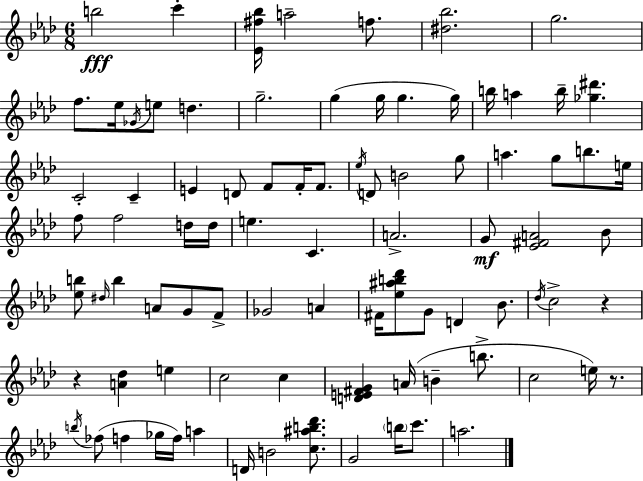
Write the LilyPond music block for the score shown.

{
  \clef treble
  \numericTimeSignature
  \time 6/8
  \key aes \major
  b''2\fff c'''4-. | <ees' fis'' bes''>16 a''2-- f''8. | <dis'' bes''>2. | g''2. | \break f''8. ees''16 \acciaccatura { ges'16 } e''8 d''4. | g''2.-- | g''4( g''16 g''4. g''16) | b''16 a''4 b''16-- <ges'' dis'''>4. | \break c'2-. c'4-- | e'4 d'8 f'8 f'16-. f'8. | \acciaccatura { ees''16 } d'8 b'2 g''8 | a''4. g''8 b''8. e''16 | \break f''8 f''2 d''16 d''16 | e''4. c'4. | a'2.-> | g'8\mf <ees' fis' a'>2 bes'8 | \break <ees'' b''>8 \grace { dis''16 } b''4 a'8 g'8 f'8-> | ges'2 a'4 | fis'16 <ees'' ais'' b'' des'''>8 g'8 d'4 bes'8. | \acciaccatura { des''16 } c''2-> r4 | \break r4 <a' des''>4 e''4 | c''2 c''4 | <d' e' fis' g'>4 a'16( b'4-- b''8.-> | c''2 e''16) r8. | \break \acciaccatura { b''16 } fes''8( f''4 ges''16 f''16) a''4 | d'16 b'2 <c'' ais'' b'' des'''>8. | g'2 \parenthesize b''16 c'''8. | a''2. | \break \bar "|."
}